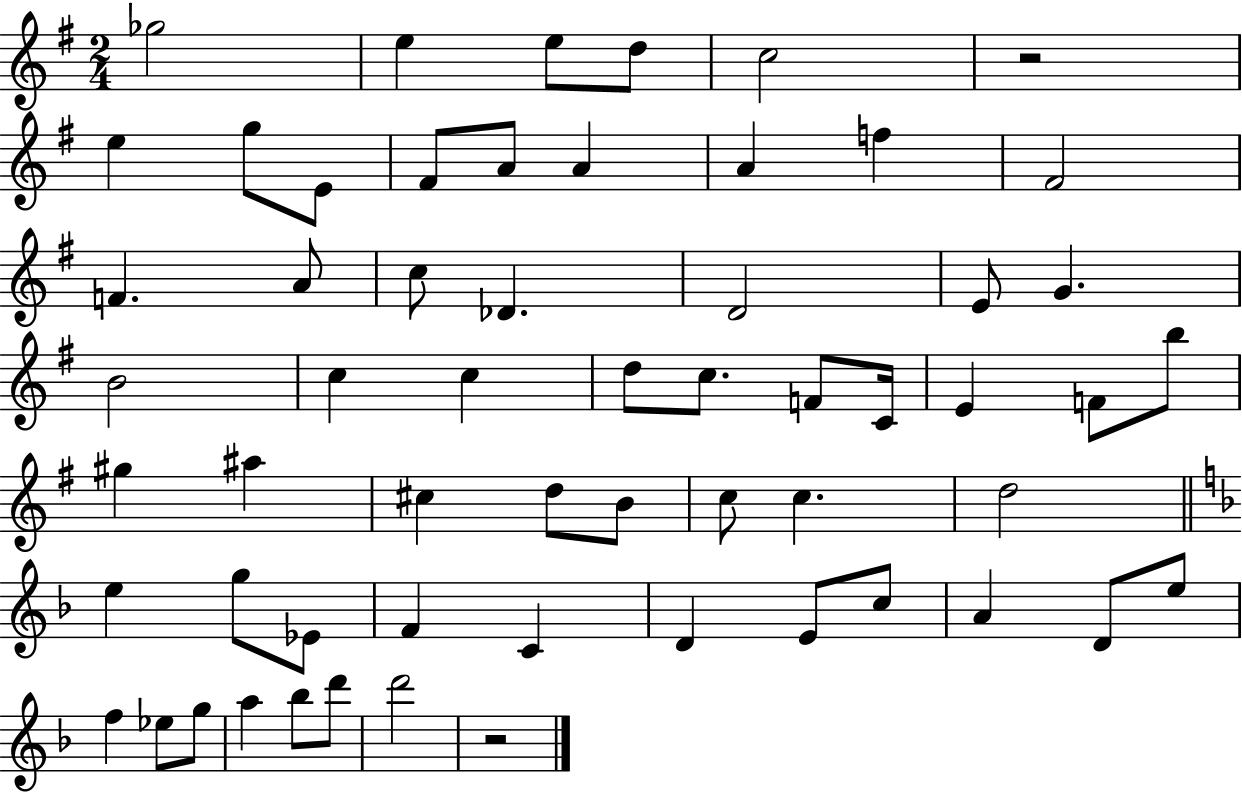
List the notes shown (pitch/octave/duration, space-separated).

Gb5/h E5/q E5/e D5/e C5/h R/h E5/q G5/e E4/e F#4/e A4/e A4/q A4/q F5/q F#4/h F4/q. A4/e C5/e Db4/q. D4/h E4/e G4/q. B4/h C5/q C5/q D5/e C5/e. F4/e C4/s E4/q F4/e B5/e G#5/q A#5/q C#5/q D5/e B4/e C5/e C5/q. D5/h E5/q G5/e Eb4/e F4/q C4/q D4/q E4/e C5/e A4/q D4/e E5/e F5/q Eb5/e G5/e A5/q Bb5/e D6/e D6/h R/h